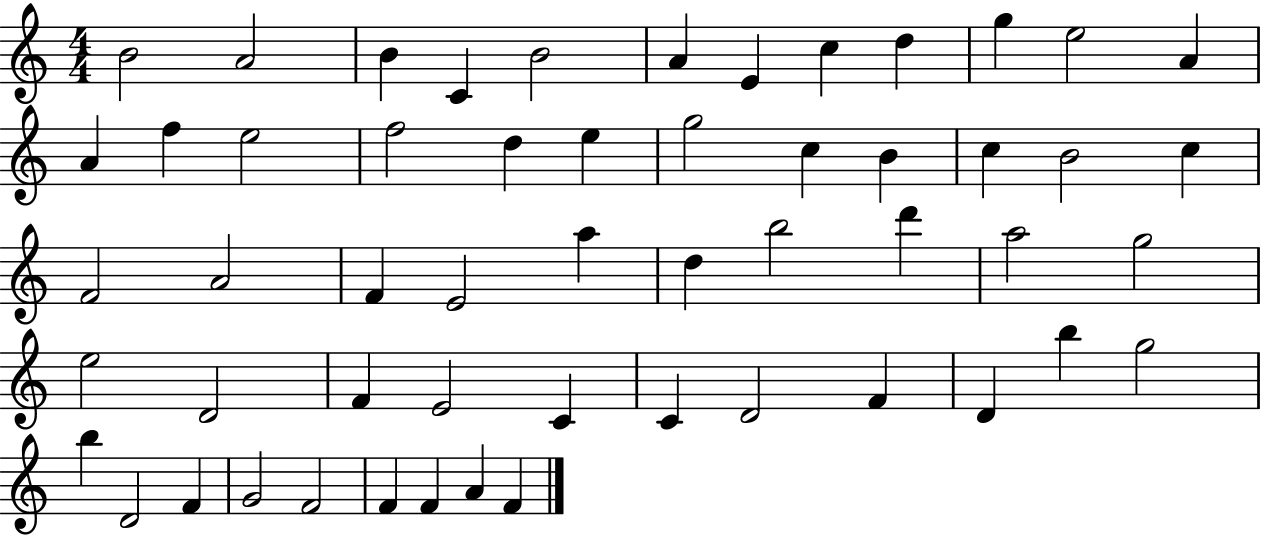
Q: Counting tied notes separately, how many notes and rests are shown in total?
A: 54